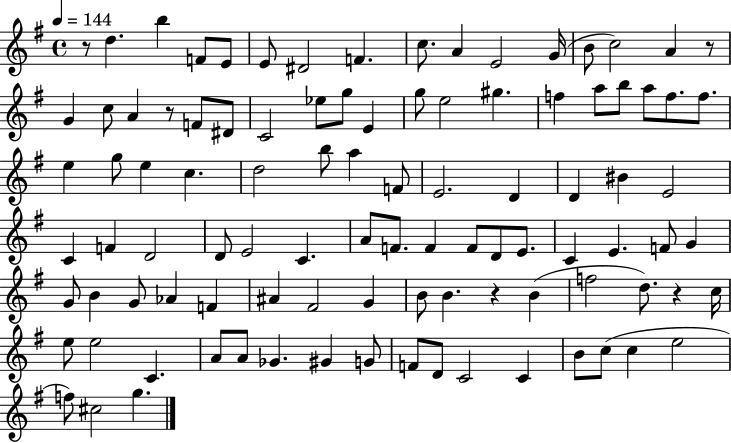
R/e D5/q. B5/q F4/e E4/e E4/e D#4/h F4/q. C5/e. A4/q E4/h G4/s B4/e C5/h A4/q R/e G4/q C5/e A4/q R/e F4/e D#4/e C4/h Eb5/e G5/e E4/q G5/e E5/h G#5/q. F5/q A5/e B5/e A5/e F5/e. F5/e. E5/q G5/e E5/q C5/q. D5/h B5/e A5/q F4/e E4/h. D4/q D4/q B#4/q E4/h C4/q F4/q D4/h D4/e E4/h C4/q. A4/e F4/e. F4/q F4/e D4/e E4/e. C4/q E4/q. F4/e G4/q G4/e B4/q G4/e Ab4/q F4/q A#4/q F#4/h G4/q B4/e B4/q. R/q B4/q F5/h D5/e. R/q C5/s E5/e E5/h C4/q. A4/e A4/e Gb4/q. G#4/q G4/e F4/e D4/e C4/h C4/q B4/e C5/e C5/q E5/h F5/e C#5/h G5/q.